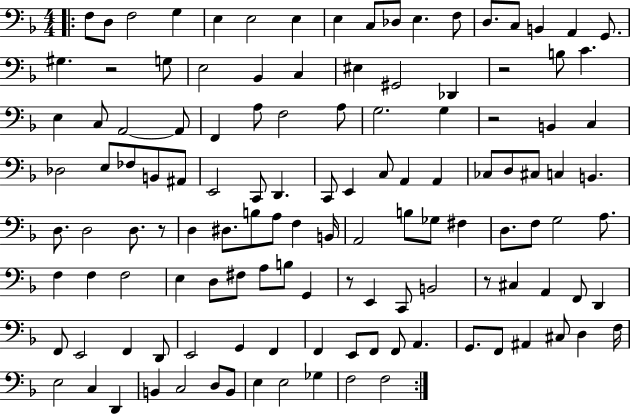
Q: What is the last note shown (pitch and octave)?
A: F3